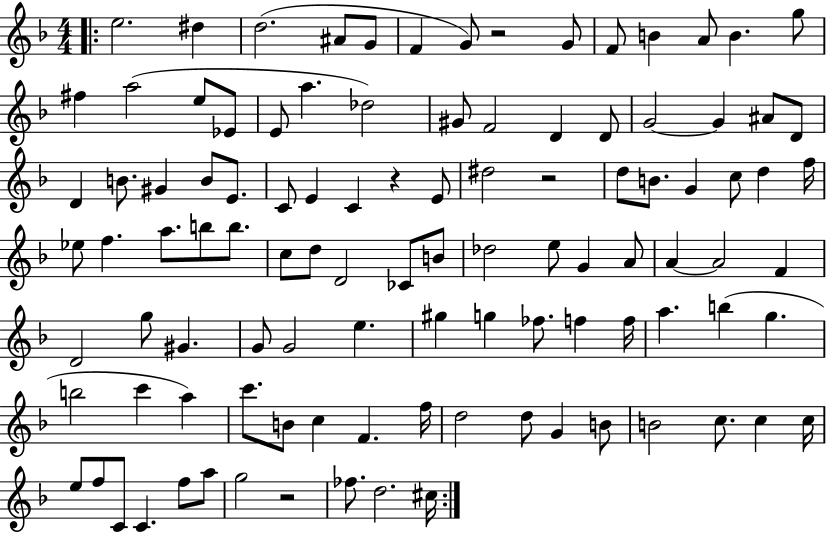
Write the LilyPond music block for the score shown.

{
  \clef treble
  \numericTimeSignature
  \time 4/4
  \key f \major
  \repeat volta 2 { \bar ".|:" e''2. dis''4 | d''2.( ais'8 g'8 | f'4 g'8) r2 g'8 | f'8 b'4 a'8 b'4. g''8 | \break fis''4 a''2( e''8 ees'8 | e'8 a''4. des''2) | gis'8 f'2 d'4 d'8 | g'2~ g'4 ais'8 d'8 | \break d'4 b'8. gis'4 b'8 e'8. | c'8 e'4 c'4 r4 e'8 | dis''2 r2 | d''8 b'8. g'4 c''8 d''4 f''16 | \break ees''8 f''4. a''8. b''8 b''8. | c''8 d''8 d'2 ces'8 b'8 | des''2 e''8 g'4 a'8 | a'4~ a'2 f'4 | \break d'2 g''8 gis'4. | g'8 g'2 e''4. | gis''4 g''4 fes''8. f''4 f''16 | a''4. b''4( g''4. | \break b''2 c'''4 a''4) | c'''8. b'8 c''4 f'4. f''16 | d''2 d''8 g'4 b'8 | b'2 c''8. c''4 c''16 | \break e''8 f''8 c'8 c'4. f''8 a''8 | g''2 r2 | fes''8. d''2. cis''16 | }
}